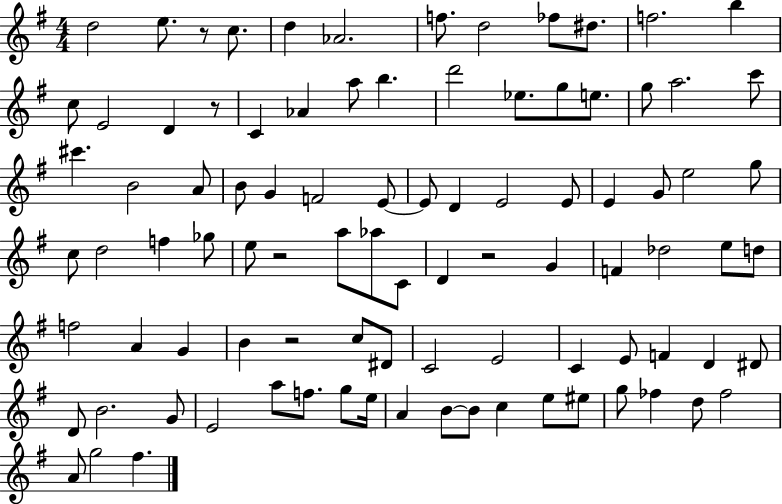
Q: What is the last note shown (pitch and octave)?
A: F#5